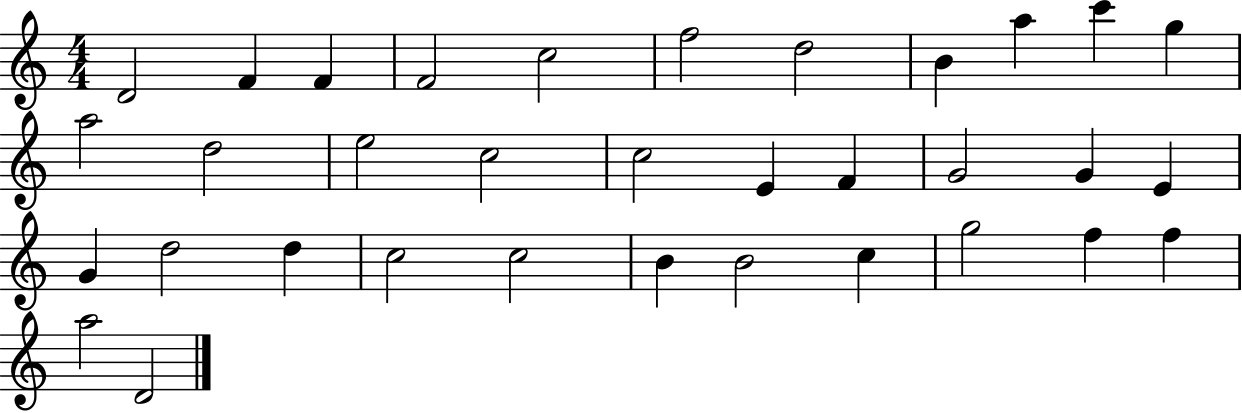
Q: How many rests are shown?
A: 0